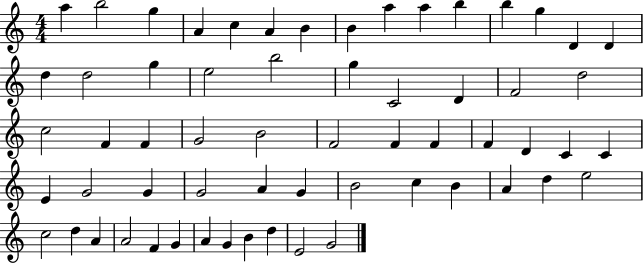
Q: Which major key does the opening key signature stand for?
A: C major